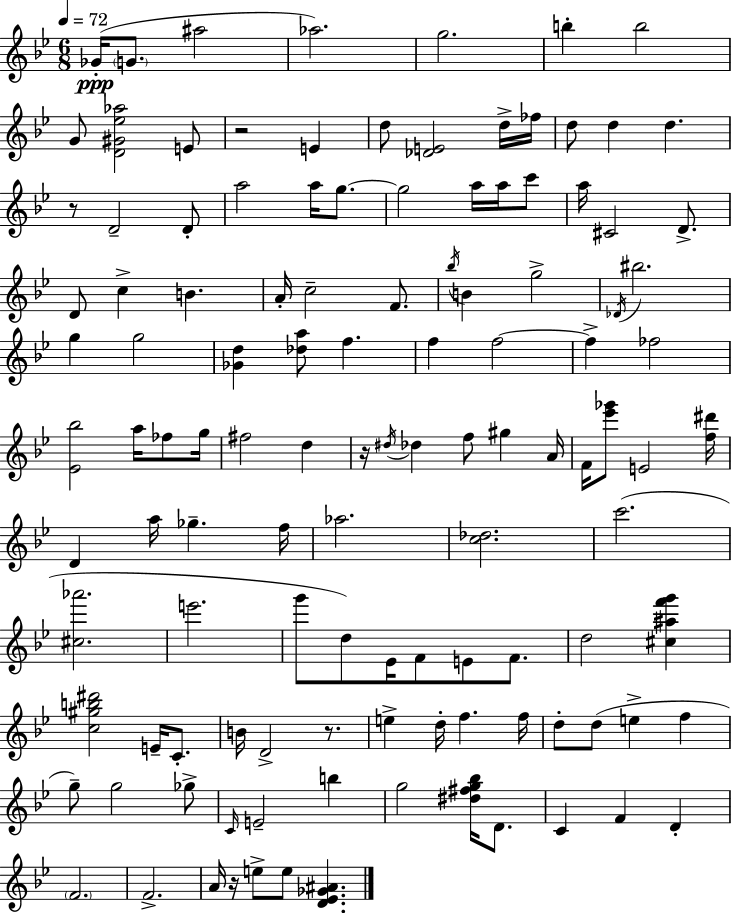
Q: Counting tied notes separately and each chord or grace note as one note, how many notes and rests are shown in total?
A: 118